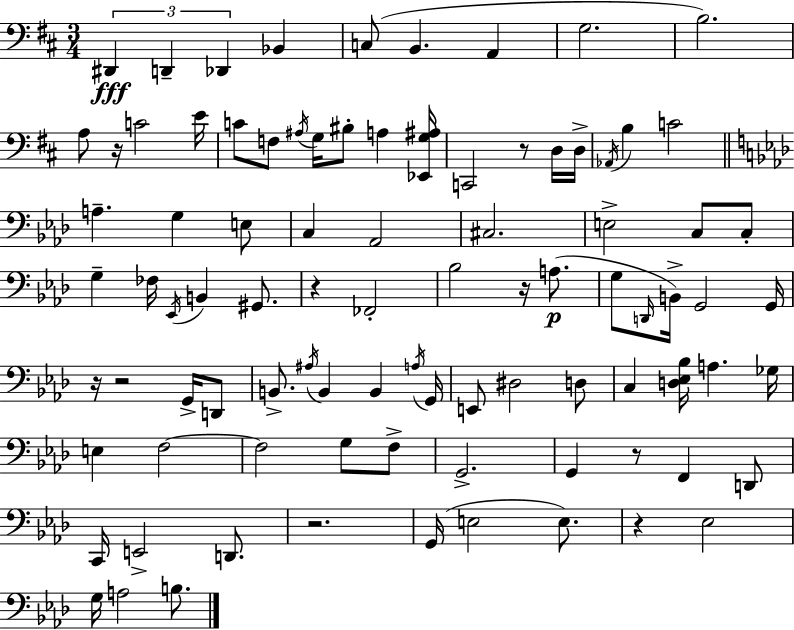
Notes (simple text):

3(D#2/q D2/q Db2/q) Bb2/q C3/e B2/q. A2/q G3/h. B3/h. A3/e R/s C4/h E4/s C4/e F3/e {A#3/s} G3/s B#3/e A3/q [Eb2,G3,A#3]/s C2/h R/e D3/s D3/s {Ab2/s} B3/q C4/h A3/q. G3/q E3/e C3/q Ab2/h C#3/h. E3/h C3/e C3/e G3/q Fb3/s {Eb2/s} B2/q G#2/e. R/q Fb2/h Bb3/h R/s A3/e. G3/e {D2/s} B2/s G2/h G2/s R/s R/h G2/s D2/e B2/e. {A#3/s} B2/q B2/q {A3/s} G2/s E2/e D#3/h D3/e C3/q [D3,Eb3,Bb3]/s A3/q. Gb3/s E3/q F3/h F3/h G3/e F3/e G2/h. G2/q R/e F2/q D2/e C2/s E2/h D2/e. R/h. G2/s E3/h E3/e. R/q Eb3/h G3/s A3/h B3/e.